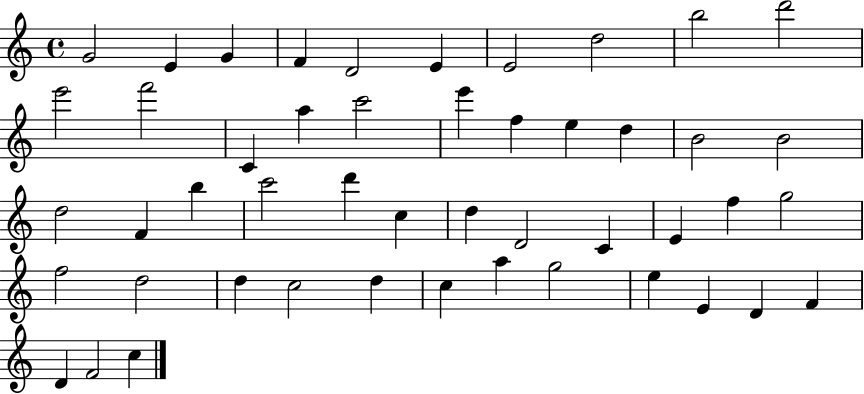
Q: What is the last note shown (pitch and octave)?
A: C5